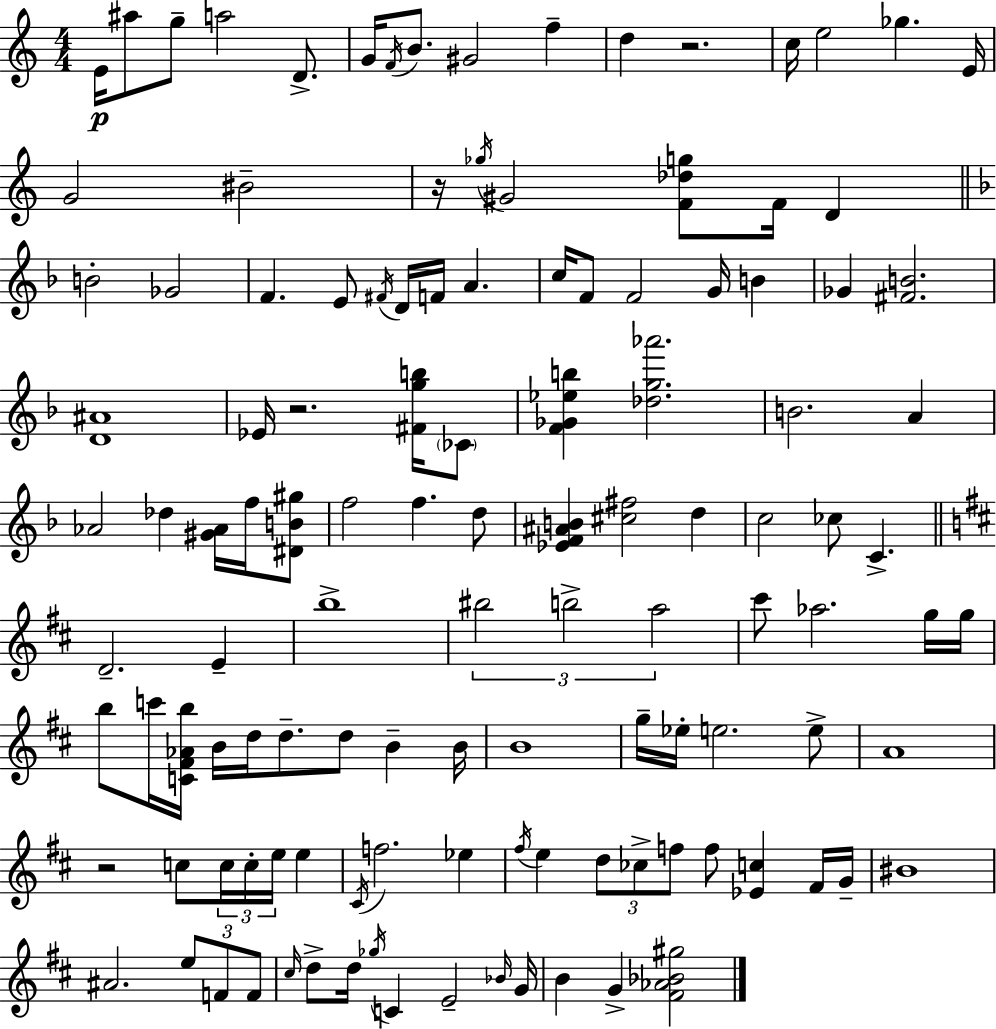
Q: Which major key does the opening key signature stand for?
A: C major